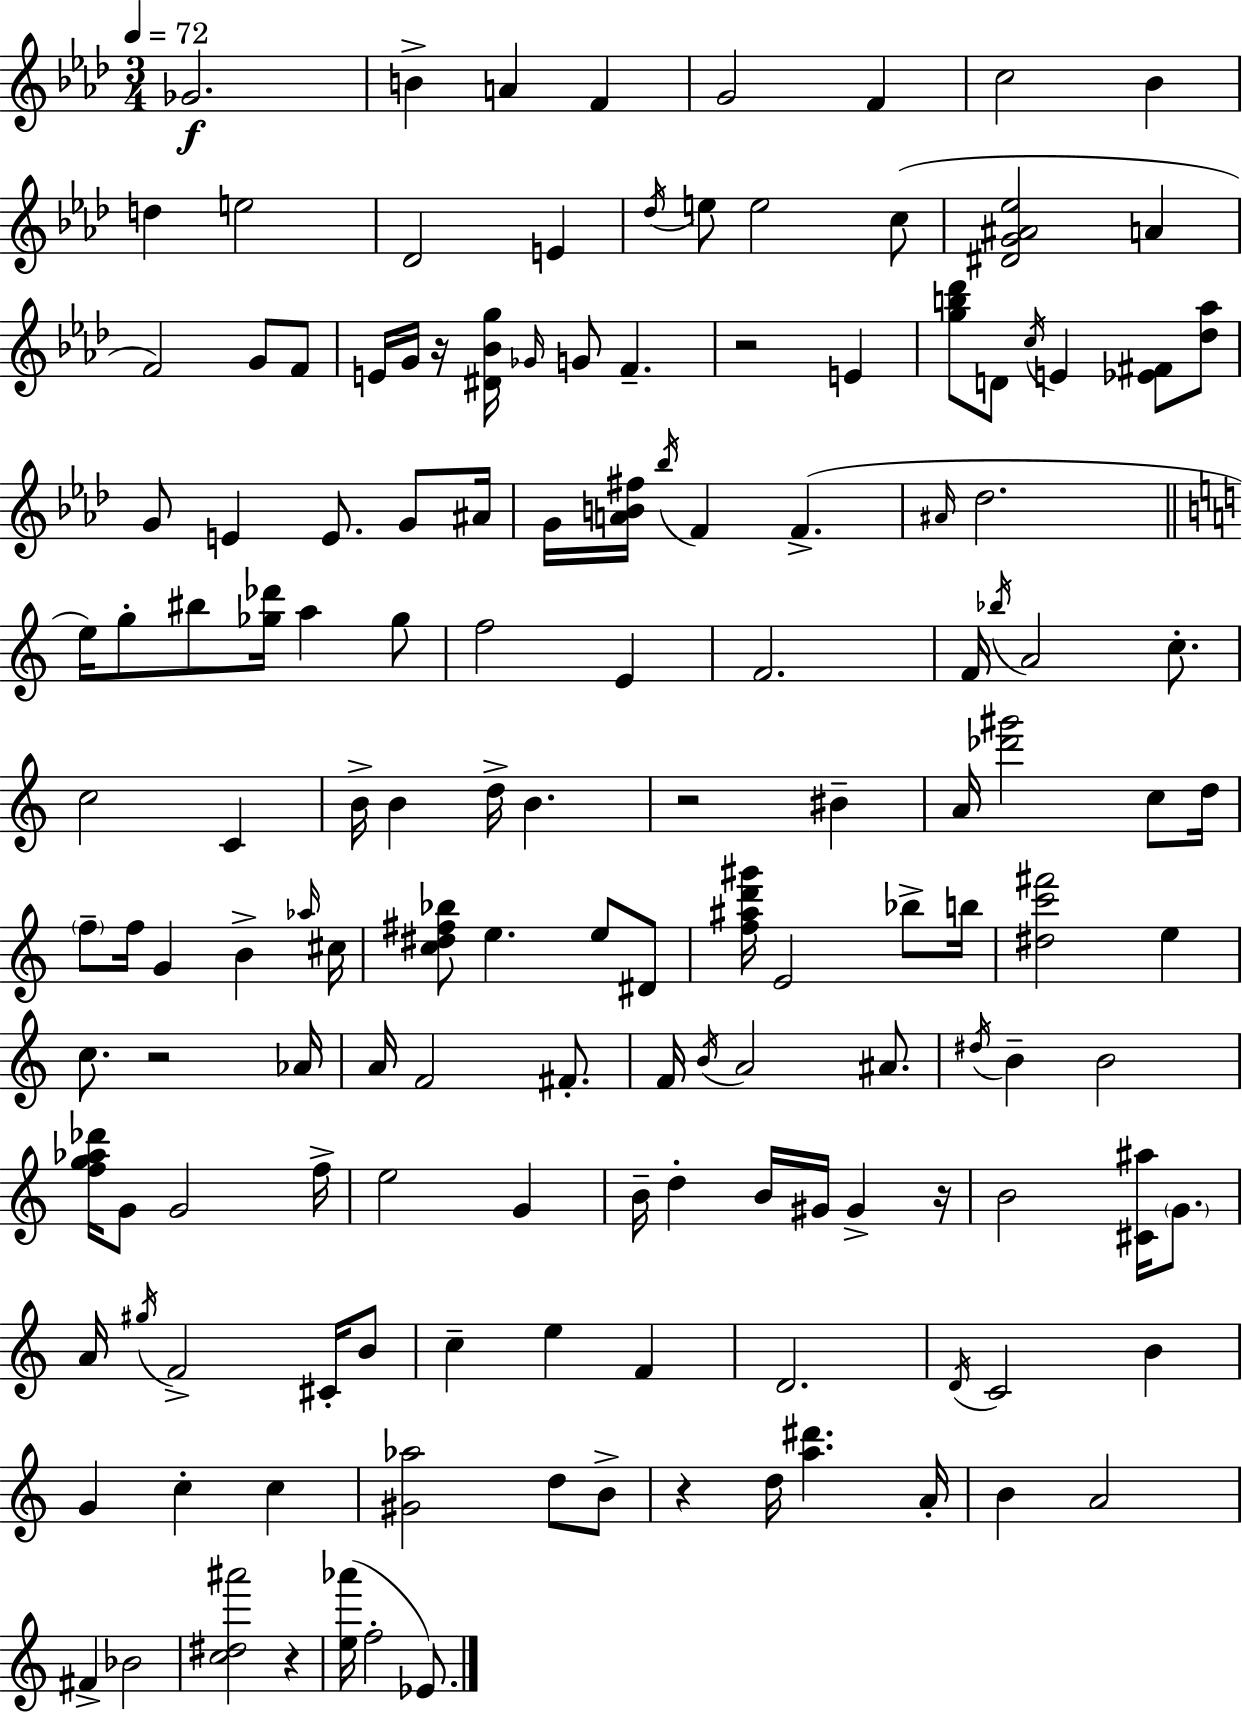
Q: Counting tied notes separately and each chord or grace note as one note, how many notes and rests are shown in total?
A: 148